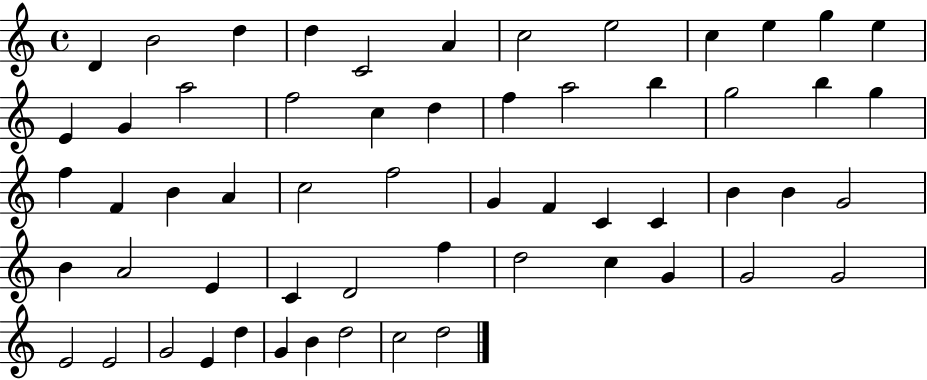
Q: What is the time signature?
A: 4/4